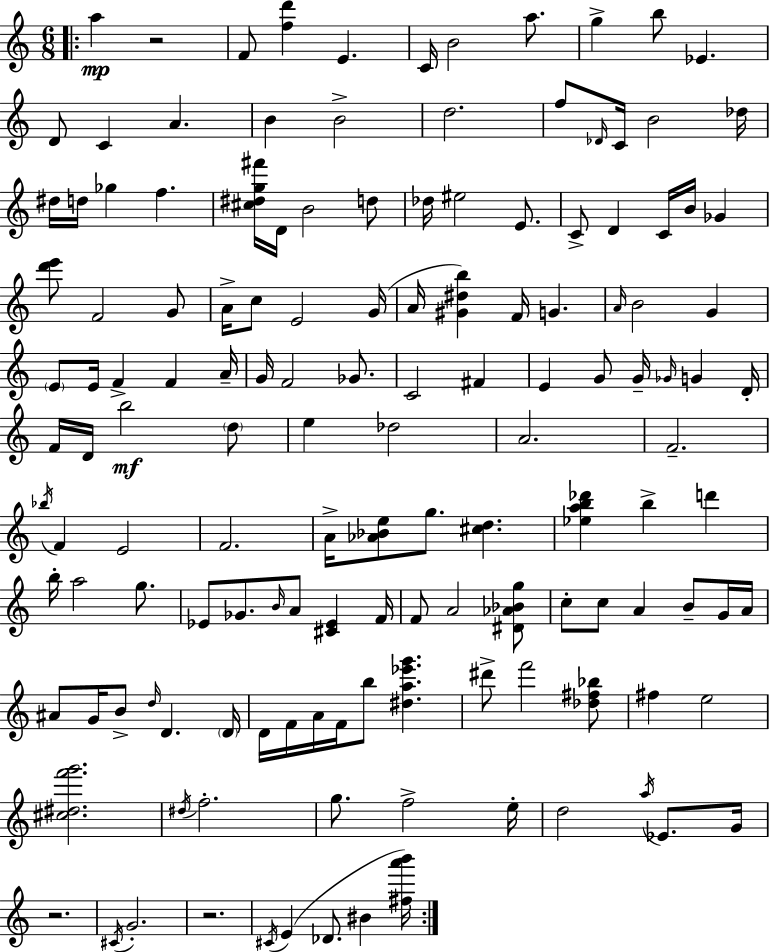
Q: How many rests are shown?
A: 3